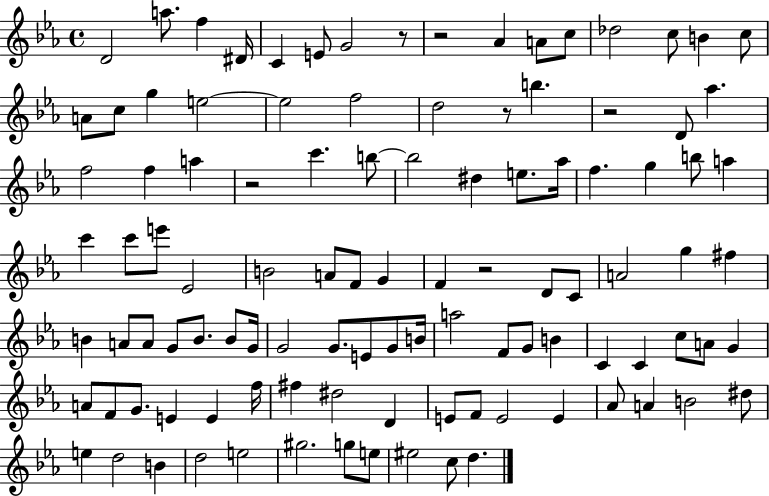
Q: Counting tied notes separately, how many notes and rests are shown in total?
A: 106